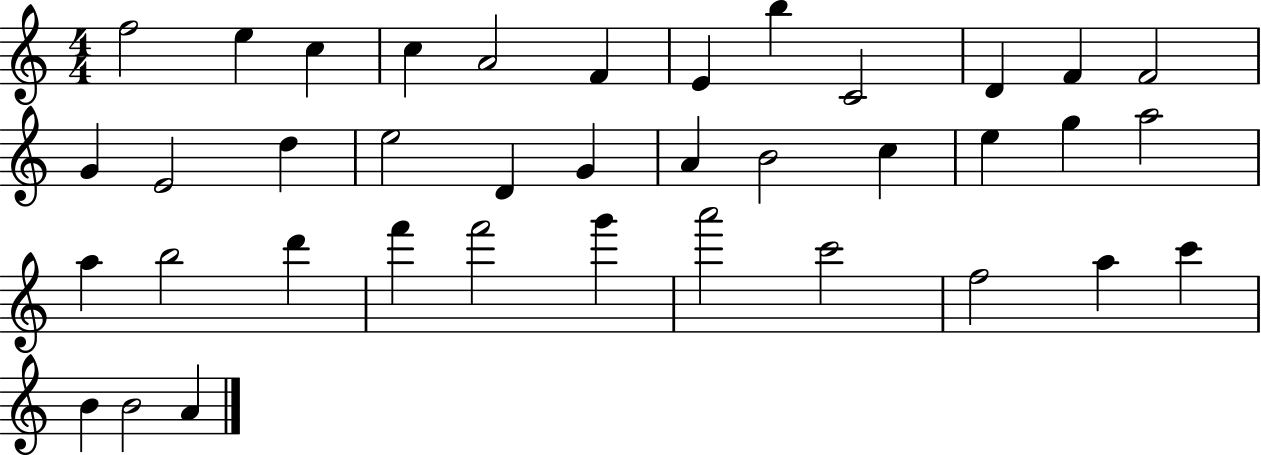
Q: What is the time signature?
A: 4/4